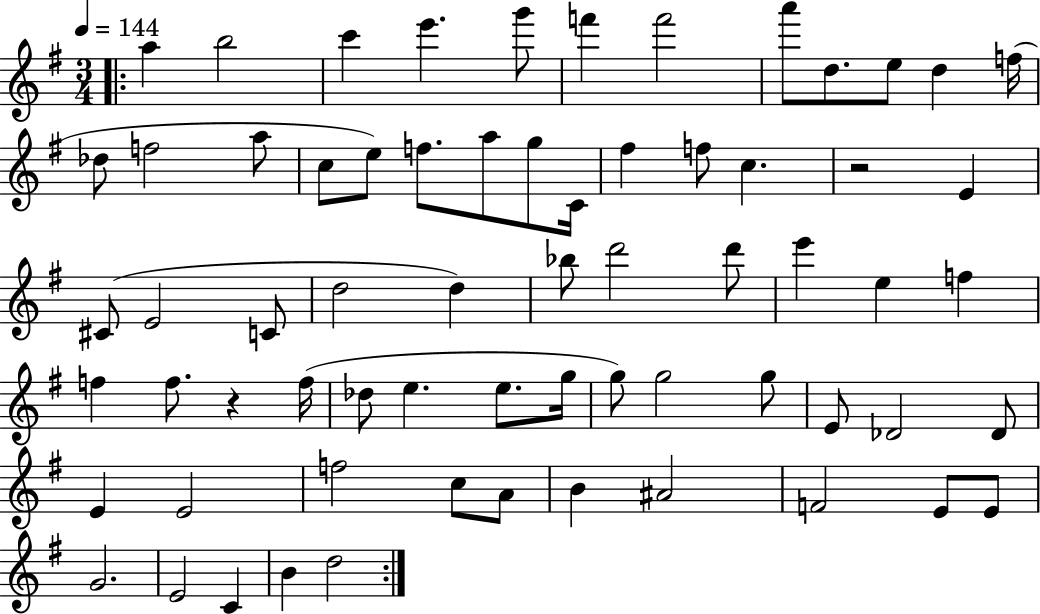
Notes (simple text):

A5/q B5/h C6/q E6/q. G6/e F6/q F6/h A6/e D5/e. E5/e D5/q F5/s Db5/e F5/h A5/e C5/e E5/e F5/e. A5/e G5/e C4/s F#5/q F5/e C5/q. R/h E4/q C#4/e E4/h C4/e D5/h D5/q Bb5/e D6/h D6/e E6/q E5/q F5/q F5/q F5/e. R/q F5/s Db5/e E5/q. E5/e. G5/s G5/e G5/h G5/e E4/e Db4/h Db4/e E4/q E4/h F5/h C5/e A4/e B4/q A#4/h F4/h E4/e E4/e G4/h. E4/h C4/q B4/q D5/h